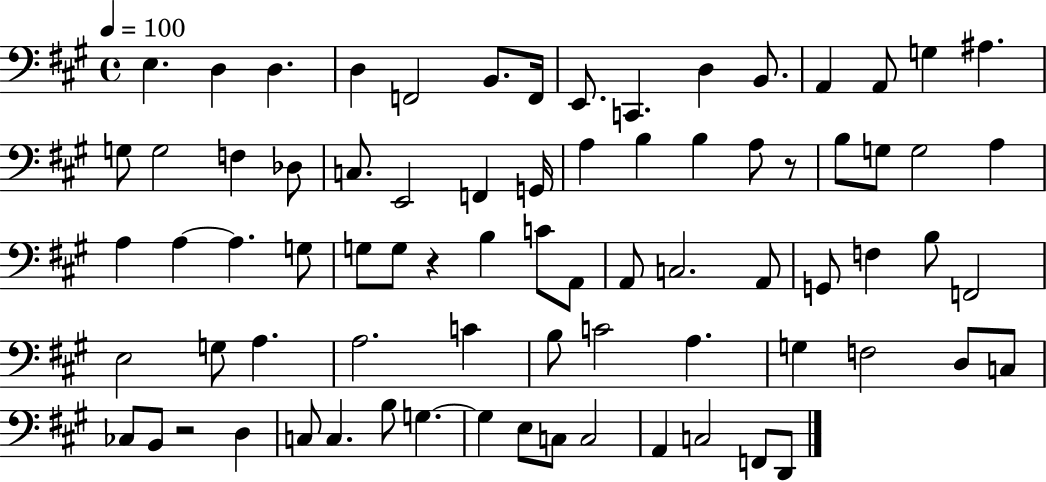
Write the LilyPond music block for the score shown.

{
  \clef bass
  \time 4/4
  \defaultTimeSignature
  \key a \major
  \tempo 4 = 100
  e4. d4 d4. | d4 f,2 b,8. f,16 | e,8. c,4. d4 b,8. | a,4 a,8 g4 ais4. | \break g8 g2 f4 des8 | c8. e,2 f,4 g,16 | a4 b4 b4 a8 r8 | b8 g8 g2 a4 | \break a4 a4~ a4. g8 | g8 g8 r4 b4 c'8 a,8 | a,8 c2. a,8 | g,8 f4 b8 f,2 | \break e2 g8 a4. | a2. c'4 | b8 c'2 a4. | g4 f2 d8 c8 | \break ces8 b,8 r2 d4 | c8 c4. b8 g4.~ | g4 e8 c8 c2 | a,4 c2 f,8 d,8 | \break \bar "|."
}